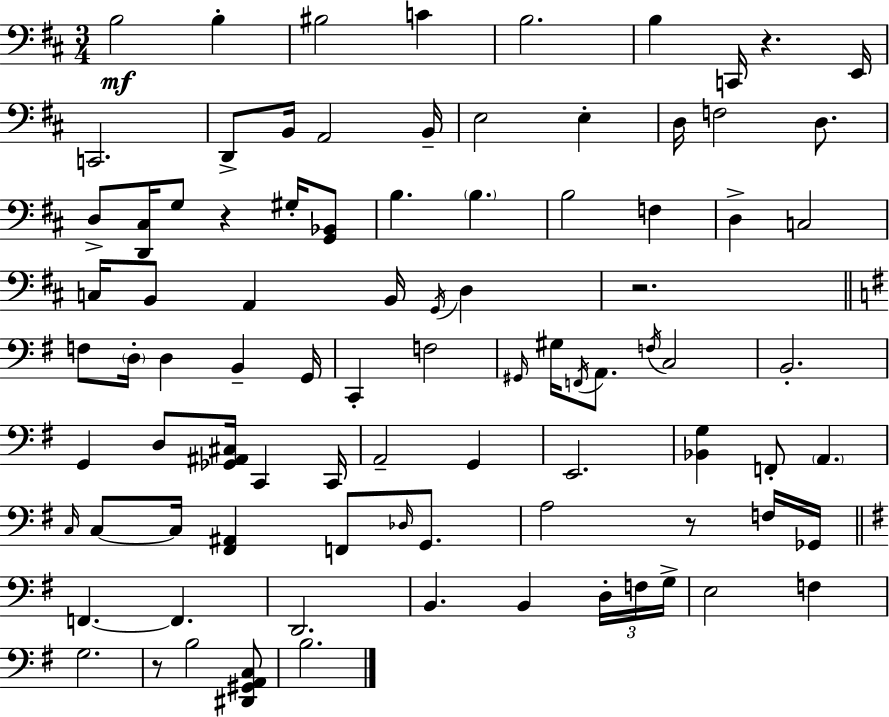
{
  \clef bass
  \numericTimeSignature
  \time 3/4
  \key d \major
  b2\mf b4-. | bis2 c'4 | b2. | b4 c,16 r4. e,16 | \break c,2. | d,8-> b,16 a,2 b,16-- | e2 e4-. | d16 f2 d8. | \break d8-> <d, cis>16 g8 r4 gis16-. <g, bes,>8 | b4. \parenthesize b4. | b2 f4 | d4-> c2 | \break c16 b,8 a,4 b,16 \acciaccatura { g,16 } d4 | r2. | \bar "||" \break \key g \major f8 \parenthesize d16-. d4 b,4-- g,16 | c,4-. f2 | \grace { gis,16 } gis16 \acciaccatura { f,16 } a,8. \acciaccatura { f16 } c2 | b,2.-. | \break g,4 d8 <ges, ais, cis>16 c,4 c,16 | a,2-- g,4 | e,2. | <bes, g>4 f,8-. \parenthesize a,4. | \break \grace { c16 } c8~ c16 <fis, ais,>4 f,8 \grace { des16 } g,8. | a2 r8 f16 ges,16 | \bar "||" \break \key e \minor f,4.~ f,4. | d,2. | b,4. b,4 \tuplet 3/2 { d16-. f16 g16-> } | e2 f4 | \break g2. | r8 b2 <dis, gis, a, c>8 | b2. | \bar "|."
}